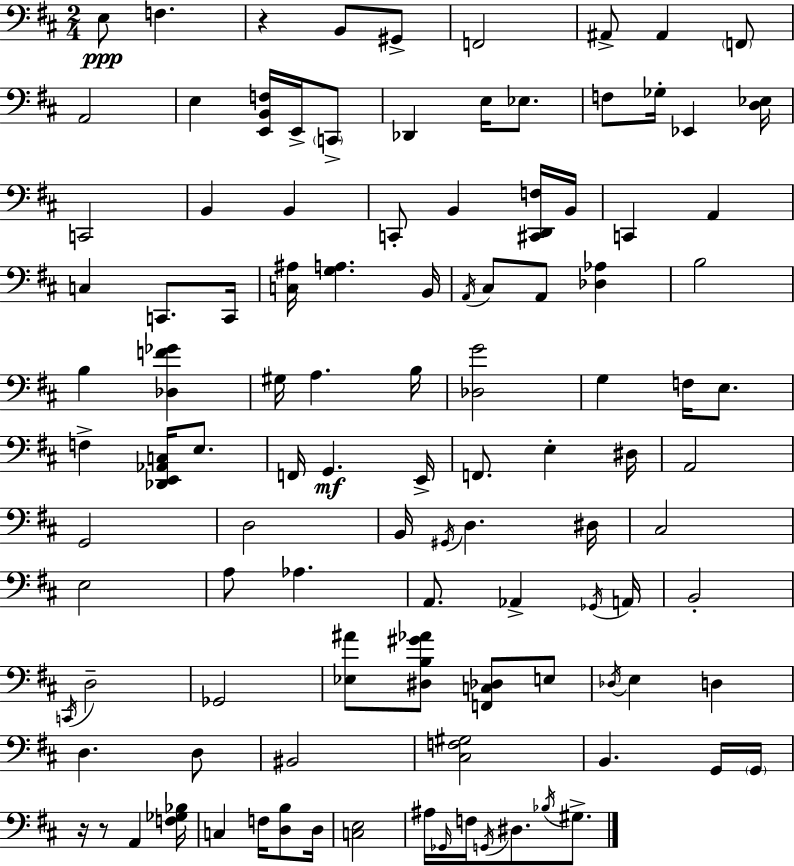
E3/e F3/q. R/q B2/e G#2/e F2/h A#2/e A#2/q F2/e A2/h E3/q [E2,B2,F3]/s E2/s C2/e Db2/q E3/s Eb3/e. F3/e Gb3/s Eb2/q [D3,Eb3]/s C2/h B2/q B2/q C2/e B2/q [C#2,D2,F3]/s B2/s C2/q A2/q C3/q C2/e. C2/s [C3,A#3]/s [G3,A3]/q. B2/s {A2/s} C#3/e A2/e [Db3,Ab3]/q B3/h B3/q [Db3,F4,Gb4]/q G#3/s A3/q. B3/s [Db3,G4]/h G3/q F3/s E3/e. F3/q [Db2,E2,Ab2,C3]/s E3/e. F2/s G2/q. E2/s F2/e. E3/q D#3/s A2/h G2/h D3/h B2/s {G#2/s} D3/q. D#3/s C#3/h E3/h A3/e Ab3/q. A2/e. Ab2/q {Gb2/s} A2/s B2/h {C2/s} D3/h Gb2/h [Eb3,A#4]/e [D#3,B3,G#4,Ab4]/e [F2,C3,Db3]/e E3/e {Db3/s} E3/q D3/q D3/q. D3/e B#2/h [C#3,F3,G#3]/h B2/q. G2/s G2/s R/s R/e A2/q [F3,Gb3,Bb3]/s C3/q F3/s [D3,B3]/e D3/s [C3,E3]/h A#3/s {Gb2/s} F3/s {G2/s} D#3/e. {Bb3/s} G#3/e.